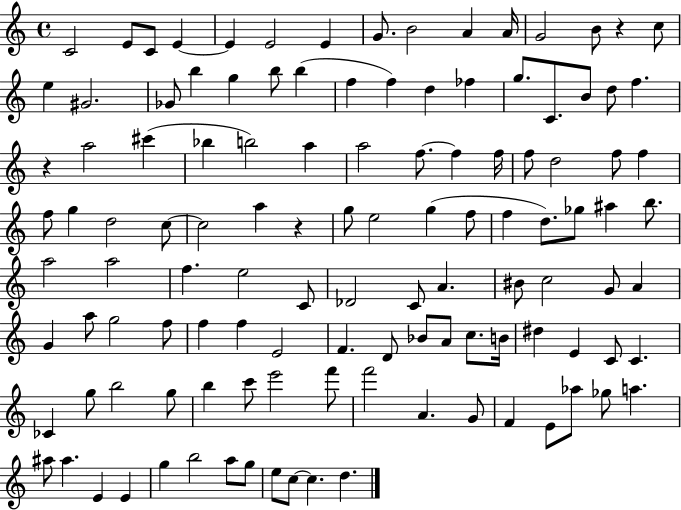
C4/h E4/e C4/e E4/q E4/q E4/h E4/q G4/e. B4/h A4/q A4/s G4/h B4/e R/q C5/e E5/q G#4/h. Gb4/e B5/q G5/q B5/e B5/q F5/q F5/q D5/q Fb5/q G5/e. C4/e. B4/e D5/e F5/q. R/q A5/h C#6/q Bb5/q B5/h A5/q A5/h F5/e. F5/q F5/s F5/e D5/h F5/e F5/q F5/e G5/q D5/h C5/e C5/h A5/q R/q G5/e E5/h G5/q F5/e F5/q D5/e. Gb5/e A#5/q B5/e. A5/h A5/h F5/q. E5/h C4/e Db4/h C4/e A4/q. B#4/e C5/h G4/e A4/q G4/q A5/e G5/h F5/e F5/q F5/q E4/h F4/q. D4/e Bb4/e A4/e C5/e. B4/s D#5/q E4/q C4/e C4/q. Cb4/q G5/e B5/h G5/e B5/q C6/e E6/h F6/e F6/h A4/q. G4/e F4/q E4/e Ab5/e Gb5/e A5/q. A#5/e A#5/q. E4/q E4/q G5/q B5/h A5/e G5/e E5/e C5/e C5/q. D5/q.